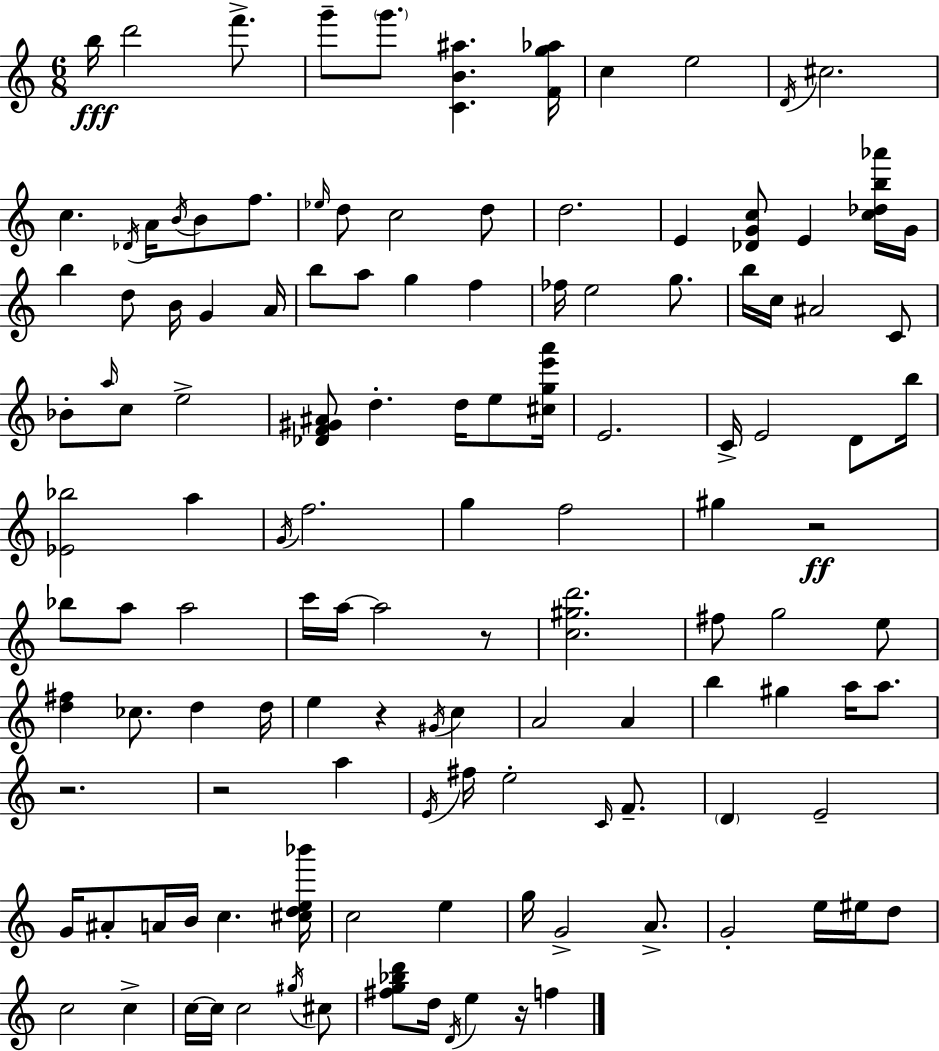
B5/s D6/h F6/e. G6/e G6/e. [C4,B4,A#5]/q. [F4,G5,Ab5]/s C5/q E5/h {D4/s} C#5/h. C5/q. {Db4/s} A4/s {B4/s} B4/e F5/e. {Eb5/s} D5/e C5/h D5/e D5/h. E4/q [Db4,G4,C5]/e E4/q [C5,Db5,B5,Ab6]/s G4/s B5/q D5/e B4/s G4/q A4/s B5/e A5/e G5/q F5/q Fb5/s E5/h G5/e. B5/s C5/s A#4/h C4/e Bb4/e {A5/s} C5/e E5/h [Db4,F4,G#4,A#4]/e D5/q. D5/s E5/e [C#5,G5,E6,A6]/s E4/h. C4/s E4/h D4/e B5/s [Eb4,Bb5]/h A5/q {G4/s} F5/h. G5/q F5/h G#5/q R/h Bb5/e A5/e A5/h C6/s A5/s A5/h R/e [C5,G#5,D6]/h. F#5/e G5/h E5/e [D5,F#5]/q Cb5/e. D5/q D5/s E5/q R/q {G#4/s} C5/q A4/h A4/q B5/q G#5/q A5/s A5/e. R/h. R/h A5/q {E4/s} F#5/s E5/h {C4/s} F4/e. D4/q E4/h G4/s A#4/e A4/s B4/s C5/q. [C#5,D5,E5,Bb6]/s C5/h E5/q G5/s G4/h A4/e. G4/h E5/s E#5/s D5/e C5/h C5/q C5/s C5/s C5/h {G#5/s} C#5/e [F#5,G5,Bb5,D6]/e D5/s {D4/s} E5/q R/s F5/q